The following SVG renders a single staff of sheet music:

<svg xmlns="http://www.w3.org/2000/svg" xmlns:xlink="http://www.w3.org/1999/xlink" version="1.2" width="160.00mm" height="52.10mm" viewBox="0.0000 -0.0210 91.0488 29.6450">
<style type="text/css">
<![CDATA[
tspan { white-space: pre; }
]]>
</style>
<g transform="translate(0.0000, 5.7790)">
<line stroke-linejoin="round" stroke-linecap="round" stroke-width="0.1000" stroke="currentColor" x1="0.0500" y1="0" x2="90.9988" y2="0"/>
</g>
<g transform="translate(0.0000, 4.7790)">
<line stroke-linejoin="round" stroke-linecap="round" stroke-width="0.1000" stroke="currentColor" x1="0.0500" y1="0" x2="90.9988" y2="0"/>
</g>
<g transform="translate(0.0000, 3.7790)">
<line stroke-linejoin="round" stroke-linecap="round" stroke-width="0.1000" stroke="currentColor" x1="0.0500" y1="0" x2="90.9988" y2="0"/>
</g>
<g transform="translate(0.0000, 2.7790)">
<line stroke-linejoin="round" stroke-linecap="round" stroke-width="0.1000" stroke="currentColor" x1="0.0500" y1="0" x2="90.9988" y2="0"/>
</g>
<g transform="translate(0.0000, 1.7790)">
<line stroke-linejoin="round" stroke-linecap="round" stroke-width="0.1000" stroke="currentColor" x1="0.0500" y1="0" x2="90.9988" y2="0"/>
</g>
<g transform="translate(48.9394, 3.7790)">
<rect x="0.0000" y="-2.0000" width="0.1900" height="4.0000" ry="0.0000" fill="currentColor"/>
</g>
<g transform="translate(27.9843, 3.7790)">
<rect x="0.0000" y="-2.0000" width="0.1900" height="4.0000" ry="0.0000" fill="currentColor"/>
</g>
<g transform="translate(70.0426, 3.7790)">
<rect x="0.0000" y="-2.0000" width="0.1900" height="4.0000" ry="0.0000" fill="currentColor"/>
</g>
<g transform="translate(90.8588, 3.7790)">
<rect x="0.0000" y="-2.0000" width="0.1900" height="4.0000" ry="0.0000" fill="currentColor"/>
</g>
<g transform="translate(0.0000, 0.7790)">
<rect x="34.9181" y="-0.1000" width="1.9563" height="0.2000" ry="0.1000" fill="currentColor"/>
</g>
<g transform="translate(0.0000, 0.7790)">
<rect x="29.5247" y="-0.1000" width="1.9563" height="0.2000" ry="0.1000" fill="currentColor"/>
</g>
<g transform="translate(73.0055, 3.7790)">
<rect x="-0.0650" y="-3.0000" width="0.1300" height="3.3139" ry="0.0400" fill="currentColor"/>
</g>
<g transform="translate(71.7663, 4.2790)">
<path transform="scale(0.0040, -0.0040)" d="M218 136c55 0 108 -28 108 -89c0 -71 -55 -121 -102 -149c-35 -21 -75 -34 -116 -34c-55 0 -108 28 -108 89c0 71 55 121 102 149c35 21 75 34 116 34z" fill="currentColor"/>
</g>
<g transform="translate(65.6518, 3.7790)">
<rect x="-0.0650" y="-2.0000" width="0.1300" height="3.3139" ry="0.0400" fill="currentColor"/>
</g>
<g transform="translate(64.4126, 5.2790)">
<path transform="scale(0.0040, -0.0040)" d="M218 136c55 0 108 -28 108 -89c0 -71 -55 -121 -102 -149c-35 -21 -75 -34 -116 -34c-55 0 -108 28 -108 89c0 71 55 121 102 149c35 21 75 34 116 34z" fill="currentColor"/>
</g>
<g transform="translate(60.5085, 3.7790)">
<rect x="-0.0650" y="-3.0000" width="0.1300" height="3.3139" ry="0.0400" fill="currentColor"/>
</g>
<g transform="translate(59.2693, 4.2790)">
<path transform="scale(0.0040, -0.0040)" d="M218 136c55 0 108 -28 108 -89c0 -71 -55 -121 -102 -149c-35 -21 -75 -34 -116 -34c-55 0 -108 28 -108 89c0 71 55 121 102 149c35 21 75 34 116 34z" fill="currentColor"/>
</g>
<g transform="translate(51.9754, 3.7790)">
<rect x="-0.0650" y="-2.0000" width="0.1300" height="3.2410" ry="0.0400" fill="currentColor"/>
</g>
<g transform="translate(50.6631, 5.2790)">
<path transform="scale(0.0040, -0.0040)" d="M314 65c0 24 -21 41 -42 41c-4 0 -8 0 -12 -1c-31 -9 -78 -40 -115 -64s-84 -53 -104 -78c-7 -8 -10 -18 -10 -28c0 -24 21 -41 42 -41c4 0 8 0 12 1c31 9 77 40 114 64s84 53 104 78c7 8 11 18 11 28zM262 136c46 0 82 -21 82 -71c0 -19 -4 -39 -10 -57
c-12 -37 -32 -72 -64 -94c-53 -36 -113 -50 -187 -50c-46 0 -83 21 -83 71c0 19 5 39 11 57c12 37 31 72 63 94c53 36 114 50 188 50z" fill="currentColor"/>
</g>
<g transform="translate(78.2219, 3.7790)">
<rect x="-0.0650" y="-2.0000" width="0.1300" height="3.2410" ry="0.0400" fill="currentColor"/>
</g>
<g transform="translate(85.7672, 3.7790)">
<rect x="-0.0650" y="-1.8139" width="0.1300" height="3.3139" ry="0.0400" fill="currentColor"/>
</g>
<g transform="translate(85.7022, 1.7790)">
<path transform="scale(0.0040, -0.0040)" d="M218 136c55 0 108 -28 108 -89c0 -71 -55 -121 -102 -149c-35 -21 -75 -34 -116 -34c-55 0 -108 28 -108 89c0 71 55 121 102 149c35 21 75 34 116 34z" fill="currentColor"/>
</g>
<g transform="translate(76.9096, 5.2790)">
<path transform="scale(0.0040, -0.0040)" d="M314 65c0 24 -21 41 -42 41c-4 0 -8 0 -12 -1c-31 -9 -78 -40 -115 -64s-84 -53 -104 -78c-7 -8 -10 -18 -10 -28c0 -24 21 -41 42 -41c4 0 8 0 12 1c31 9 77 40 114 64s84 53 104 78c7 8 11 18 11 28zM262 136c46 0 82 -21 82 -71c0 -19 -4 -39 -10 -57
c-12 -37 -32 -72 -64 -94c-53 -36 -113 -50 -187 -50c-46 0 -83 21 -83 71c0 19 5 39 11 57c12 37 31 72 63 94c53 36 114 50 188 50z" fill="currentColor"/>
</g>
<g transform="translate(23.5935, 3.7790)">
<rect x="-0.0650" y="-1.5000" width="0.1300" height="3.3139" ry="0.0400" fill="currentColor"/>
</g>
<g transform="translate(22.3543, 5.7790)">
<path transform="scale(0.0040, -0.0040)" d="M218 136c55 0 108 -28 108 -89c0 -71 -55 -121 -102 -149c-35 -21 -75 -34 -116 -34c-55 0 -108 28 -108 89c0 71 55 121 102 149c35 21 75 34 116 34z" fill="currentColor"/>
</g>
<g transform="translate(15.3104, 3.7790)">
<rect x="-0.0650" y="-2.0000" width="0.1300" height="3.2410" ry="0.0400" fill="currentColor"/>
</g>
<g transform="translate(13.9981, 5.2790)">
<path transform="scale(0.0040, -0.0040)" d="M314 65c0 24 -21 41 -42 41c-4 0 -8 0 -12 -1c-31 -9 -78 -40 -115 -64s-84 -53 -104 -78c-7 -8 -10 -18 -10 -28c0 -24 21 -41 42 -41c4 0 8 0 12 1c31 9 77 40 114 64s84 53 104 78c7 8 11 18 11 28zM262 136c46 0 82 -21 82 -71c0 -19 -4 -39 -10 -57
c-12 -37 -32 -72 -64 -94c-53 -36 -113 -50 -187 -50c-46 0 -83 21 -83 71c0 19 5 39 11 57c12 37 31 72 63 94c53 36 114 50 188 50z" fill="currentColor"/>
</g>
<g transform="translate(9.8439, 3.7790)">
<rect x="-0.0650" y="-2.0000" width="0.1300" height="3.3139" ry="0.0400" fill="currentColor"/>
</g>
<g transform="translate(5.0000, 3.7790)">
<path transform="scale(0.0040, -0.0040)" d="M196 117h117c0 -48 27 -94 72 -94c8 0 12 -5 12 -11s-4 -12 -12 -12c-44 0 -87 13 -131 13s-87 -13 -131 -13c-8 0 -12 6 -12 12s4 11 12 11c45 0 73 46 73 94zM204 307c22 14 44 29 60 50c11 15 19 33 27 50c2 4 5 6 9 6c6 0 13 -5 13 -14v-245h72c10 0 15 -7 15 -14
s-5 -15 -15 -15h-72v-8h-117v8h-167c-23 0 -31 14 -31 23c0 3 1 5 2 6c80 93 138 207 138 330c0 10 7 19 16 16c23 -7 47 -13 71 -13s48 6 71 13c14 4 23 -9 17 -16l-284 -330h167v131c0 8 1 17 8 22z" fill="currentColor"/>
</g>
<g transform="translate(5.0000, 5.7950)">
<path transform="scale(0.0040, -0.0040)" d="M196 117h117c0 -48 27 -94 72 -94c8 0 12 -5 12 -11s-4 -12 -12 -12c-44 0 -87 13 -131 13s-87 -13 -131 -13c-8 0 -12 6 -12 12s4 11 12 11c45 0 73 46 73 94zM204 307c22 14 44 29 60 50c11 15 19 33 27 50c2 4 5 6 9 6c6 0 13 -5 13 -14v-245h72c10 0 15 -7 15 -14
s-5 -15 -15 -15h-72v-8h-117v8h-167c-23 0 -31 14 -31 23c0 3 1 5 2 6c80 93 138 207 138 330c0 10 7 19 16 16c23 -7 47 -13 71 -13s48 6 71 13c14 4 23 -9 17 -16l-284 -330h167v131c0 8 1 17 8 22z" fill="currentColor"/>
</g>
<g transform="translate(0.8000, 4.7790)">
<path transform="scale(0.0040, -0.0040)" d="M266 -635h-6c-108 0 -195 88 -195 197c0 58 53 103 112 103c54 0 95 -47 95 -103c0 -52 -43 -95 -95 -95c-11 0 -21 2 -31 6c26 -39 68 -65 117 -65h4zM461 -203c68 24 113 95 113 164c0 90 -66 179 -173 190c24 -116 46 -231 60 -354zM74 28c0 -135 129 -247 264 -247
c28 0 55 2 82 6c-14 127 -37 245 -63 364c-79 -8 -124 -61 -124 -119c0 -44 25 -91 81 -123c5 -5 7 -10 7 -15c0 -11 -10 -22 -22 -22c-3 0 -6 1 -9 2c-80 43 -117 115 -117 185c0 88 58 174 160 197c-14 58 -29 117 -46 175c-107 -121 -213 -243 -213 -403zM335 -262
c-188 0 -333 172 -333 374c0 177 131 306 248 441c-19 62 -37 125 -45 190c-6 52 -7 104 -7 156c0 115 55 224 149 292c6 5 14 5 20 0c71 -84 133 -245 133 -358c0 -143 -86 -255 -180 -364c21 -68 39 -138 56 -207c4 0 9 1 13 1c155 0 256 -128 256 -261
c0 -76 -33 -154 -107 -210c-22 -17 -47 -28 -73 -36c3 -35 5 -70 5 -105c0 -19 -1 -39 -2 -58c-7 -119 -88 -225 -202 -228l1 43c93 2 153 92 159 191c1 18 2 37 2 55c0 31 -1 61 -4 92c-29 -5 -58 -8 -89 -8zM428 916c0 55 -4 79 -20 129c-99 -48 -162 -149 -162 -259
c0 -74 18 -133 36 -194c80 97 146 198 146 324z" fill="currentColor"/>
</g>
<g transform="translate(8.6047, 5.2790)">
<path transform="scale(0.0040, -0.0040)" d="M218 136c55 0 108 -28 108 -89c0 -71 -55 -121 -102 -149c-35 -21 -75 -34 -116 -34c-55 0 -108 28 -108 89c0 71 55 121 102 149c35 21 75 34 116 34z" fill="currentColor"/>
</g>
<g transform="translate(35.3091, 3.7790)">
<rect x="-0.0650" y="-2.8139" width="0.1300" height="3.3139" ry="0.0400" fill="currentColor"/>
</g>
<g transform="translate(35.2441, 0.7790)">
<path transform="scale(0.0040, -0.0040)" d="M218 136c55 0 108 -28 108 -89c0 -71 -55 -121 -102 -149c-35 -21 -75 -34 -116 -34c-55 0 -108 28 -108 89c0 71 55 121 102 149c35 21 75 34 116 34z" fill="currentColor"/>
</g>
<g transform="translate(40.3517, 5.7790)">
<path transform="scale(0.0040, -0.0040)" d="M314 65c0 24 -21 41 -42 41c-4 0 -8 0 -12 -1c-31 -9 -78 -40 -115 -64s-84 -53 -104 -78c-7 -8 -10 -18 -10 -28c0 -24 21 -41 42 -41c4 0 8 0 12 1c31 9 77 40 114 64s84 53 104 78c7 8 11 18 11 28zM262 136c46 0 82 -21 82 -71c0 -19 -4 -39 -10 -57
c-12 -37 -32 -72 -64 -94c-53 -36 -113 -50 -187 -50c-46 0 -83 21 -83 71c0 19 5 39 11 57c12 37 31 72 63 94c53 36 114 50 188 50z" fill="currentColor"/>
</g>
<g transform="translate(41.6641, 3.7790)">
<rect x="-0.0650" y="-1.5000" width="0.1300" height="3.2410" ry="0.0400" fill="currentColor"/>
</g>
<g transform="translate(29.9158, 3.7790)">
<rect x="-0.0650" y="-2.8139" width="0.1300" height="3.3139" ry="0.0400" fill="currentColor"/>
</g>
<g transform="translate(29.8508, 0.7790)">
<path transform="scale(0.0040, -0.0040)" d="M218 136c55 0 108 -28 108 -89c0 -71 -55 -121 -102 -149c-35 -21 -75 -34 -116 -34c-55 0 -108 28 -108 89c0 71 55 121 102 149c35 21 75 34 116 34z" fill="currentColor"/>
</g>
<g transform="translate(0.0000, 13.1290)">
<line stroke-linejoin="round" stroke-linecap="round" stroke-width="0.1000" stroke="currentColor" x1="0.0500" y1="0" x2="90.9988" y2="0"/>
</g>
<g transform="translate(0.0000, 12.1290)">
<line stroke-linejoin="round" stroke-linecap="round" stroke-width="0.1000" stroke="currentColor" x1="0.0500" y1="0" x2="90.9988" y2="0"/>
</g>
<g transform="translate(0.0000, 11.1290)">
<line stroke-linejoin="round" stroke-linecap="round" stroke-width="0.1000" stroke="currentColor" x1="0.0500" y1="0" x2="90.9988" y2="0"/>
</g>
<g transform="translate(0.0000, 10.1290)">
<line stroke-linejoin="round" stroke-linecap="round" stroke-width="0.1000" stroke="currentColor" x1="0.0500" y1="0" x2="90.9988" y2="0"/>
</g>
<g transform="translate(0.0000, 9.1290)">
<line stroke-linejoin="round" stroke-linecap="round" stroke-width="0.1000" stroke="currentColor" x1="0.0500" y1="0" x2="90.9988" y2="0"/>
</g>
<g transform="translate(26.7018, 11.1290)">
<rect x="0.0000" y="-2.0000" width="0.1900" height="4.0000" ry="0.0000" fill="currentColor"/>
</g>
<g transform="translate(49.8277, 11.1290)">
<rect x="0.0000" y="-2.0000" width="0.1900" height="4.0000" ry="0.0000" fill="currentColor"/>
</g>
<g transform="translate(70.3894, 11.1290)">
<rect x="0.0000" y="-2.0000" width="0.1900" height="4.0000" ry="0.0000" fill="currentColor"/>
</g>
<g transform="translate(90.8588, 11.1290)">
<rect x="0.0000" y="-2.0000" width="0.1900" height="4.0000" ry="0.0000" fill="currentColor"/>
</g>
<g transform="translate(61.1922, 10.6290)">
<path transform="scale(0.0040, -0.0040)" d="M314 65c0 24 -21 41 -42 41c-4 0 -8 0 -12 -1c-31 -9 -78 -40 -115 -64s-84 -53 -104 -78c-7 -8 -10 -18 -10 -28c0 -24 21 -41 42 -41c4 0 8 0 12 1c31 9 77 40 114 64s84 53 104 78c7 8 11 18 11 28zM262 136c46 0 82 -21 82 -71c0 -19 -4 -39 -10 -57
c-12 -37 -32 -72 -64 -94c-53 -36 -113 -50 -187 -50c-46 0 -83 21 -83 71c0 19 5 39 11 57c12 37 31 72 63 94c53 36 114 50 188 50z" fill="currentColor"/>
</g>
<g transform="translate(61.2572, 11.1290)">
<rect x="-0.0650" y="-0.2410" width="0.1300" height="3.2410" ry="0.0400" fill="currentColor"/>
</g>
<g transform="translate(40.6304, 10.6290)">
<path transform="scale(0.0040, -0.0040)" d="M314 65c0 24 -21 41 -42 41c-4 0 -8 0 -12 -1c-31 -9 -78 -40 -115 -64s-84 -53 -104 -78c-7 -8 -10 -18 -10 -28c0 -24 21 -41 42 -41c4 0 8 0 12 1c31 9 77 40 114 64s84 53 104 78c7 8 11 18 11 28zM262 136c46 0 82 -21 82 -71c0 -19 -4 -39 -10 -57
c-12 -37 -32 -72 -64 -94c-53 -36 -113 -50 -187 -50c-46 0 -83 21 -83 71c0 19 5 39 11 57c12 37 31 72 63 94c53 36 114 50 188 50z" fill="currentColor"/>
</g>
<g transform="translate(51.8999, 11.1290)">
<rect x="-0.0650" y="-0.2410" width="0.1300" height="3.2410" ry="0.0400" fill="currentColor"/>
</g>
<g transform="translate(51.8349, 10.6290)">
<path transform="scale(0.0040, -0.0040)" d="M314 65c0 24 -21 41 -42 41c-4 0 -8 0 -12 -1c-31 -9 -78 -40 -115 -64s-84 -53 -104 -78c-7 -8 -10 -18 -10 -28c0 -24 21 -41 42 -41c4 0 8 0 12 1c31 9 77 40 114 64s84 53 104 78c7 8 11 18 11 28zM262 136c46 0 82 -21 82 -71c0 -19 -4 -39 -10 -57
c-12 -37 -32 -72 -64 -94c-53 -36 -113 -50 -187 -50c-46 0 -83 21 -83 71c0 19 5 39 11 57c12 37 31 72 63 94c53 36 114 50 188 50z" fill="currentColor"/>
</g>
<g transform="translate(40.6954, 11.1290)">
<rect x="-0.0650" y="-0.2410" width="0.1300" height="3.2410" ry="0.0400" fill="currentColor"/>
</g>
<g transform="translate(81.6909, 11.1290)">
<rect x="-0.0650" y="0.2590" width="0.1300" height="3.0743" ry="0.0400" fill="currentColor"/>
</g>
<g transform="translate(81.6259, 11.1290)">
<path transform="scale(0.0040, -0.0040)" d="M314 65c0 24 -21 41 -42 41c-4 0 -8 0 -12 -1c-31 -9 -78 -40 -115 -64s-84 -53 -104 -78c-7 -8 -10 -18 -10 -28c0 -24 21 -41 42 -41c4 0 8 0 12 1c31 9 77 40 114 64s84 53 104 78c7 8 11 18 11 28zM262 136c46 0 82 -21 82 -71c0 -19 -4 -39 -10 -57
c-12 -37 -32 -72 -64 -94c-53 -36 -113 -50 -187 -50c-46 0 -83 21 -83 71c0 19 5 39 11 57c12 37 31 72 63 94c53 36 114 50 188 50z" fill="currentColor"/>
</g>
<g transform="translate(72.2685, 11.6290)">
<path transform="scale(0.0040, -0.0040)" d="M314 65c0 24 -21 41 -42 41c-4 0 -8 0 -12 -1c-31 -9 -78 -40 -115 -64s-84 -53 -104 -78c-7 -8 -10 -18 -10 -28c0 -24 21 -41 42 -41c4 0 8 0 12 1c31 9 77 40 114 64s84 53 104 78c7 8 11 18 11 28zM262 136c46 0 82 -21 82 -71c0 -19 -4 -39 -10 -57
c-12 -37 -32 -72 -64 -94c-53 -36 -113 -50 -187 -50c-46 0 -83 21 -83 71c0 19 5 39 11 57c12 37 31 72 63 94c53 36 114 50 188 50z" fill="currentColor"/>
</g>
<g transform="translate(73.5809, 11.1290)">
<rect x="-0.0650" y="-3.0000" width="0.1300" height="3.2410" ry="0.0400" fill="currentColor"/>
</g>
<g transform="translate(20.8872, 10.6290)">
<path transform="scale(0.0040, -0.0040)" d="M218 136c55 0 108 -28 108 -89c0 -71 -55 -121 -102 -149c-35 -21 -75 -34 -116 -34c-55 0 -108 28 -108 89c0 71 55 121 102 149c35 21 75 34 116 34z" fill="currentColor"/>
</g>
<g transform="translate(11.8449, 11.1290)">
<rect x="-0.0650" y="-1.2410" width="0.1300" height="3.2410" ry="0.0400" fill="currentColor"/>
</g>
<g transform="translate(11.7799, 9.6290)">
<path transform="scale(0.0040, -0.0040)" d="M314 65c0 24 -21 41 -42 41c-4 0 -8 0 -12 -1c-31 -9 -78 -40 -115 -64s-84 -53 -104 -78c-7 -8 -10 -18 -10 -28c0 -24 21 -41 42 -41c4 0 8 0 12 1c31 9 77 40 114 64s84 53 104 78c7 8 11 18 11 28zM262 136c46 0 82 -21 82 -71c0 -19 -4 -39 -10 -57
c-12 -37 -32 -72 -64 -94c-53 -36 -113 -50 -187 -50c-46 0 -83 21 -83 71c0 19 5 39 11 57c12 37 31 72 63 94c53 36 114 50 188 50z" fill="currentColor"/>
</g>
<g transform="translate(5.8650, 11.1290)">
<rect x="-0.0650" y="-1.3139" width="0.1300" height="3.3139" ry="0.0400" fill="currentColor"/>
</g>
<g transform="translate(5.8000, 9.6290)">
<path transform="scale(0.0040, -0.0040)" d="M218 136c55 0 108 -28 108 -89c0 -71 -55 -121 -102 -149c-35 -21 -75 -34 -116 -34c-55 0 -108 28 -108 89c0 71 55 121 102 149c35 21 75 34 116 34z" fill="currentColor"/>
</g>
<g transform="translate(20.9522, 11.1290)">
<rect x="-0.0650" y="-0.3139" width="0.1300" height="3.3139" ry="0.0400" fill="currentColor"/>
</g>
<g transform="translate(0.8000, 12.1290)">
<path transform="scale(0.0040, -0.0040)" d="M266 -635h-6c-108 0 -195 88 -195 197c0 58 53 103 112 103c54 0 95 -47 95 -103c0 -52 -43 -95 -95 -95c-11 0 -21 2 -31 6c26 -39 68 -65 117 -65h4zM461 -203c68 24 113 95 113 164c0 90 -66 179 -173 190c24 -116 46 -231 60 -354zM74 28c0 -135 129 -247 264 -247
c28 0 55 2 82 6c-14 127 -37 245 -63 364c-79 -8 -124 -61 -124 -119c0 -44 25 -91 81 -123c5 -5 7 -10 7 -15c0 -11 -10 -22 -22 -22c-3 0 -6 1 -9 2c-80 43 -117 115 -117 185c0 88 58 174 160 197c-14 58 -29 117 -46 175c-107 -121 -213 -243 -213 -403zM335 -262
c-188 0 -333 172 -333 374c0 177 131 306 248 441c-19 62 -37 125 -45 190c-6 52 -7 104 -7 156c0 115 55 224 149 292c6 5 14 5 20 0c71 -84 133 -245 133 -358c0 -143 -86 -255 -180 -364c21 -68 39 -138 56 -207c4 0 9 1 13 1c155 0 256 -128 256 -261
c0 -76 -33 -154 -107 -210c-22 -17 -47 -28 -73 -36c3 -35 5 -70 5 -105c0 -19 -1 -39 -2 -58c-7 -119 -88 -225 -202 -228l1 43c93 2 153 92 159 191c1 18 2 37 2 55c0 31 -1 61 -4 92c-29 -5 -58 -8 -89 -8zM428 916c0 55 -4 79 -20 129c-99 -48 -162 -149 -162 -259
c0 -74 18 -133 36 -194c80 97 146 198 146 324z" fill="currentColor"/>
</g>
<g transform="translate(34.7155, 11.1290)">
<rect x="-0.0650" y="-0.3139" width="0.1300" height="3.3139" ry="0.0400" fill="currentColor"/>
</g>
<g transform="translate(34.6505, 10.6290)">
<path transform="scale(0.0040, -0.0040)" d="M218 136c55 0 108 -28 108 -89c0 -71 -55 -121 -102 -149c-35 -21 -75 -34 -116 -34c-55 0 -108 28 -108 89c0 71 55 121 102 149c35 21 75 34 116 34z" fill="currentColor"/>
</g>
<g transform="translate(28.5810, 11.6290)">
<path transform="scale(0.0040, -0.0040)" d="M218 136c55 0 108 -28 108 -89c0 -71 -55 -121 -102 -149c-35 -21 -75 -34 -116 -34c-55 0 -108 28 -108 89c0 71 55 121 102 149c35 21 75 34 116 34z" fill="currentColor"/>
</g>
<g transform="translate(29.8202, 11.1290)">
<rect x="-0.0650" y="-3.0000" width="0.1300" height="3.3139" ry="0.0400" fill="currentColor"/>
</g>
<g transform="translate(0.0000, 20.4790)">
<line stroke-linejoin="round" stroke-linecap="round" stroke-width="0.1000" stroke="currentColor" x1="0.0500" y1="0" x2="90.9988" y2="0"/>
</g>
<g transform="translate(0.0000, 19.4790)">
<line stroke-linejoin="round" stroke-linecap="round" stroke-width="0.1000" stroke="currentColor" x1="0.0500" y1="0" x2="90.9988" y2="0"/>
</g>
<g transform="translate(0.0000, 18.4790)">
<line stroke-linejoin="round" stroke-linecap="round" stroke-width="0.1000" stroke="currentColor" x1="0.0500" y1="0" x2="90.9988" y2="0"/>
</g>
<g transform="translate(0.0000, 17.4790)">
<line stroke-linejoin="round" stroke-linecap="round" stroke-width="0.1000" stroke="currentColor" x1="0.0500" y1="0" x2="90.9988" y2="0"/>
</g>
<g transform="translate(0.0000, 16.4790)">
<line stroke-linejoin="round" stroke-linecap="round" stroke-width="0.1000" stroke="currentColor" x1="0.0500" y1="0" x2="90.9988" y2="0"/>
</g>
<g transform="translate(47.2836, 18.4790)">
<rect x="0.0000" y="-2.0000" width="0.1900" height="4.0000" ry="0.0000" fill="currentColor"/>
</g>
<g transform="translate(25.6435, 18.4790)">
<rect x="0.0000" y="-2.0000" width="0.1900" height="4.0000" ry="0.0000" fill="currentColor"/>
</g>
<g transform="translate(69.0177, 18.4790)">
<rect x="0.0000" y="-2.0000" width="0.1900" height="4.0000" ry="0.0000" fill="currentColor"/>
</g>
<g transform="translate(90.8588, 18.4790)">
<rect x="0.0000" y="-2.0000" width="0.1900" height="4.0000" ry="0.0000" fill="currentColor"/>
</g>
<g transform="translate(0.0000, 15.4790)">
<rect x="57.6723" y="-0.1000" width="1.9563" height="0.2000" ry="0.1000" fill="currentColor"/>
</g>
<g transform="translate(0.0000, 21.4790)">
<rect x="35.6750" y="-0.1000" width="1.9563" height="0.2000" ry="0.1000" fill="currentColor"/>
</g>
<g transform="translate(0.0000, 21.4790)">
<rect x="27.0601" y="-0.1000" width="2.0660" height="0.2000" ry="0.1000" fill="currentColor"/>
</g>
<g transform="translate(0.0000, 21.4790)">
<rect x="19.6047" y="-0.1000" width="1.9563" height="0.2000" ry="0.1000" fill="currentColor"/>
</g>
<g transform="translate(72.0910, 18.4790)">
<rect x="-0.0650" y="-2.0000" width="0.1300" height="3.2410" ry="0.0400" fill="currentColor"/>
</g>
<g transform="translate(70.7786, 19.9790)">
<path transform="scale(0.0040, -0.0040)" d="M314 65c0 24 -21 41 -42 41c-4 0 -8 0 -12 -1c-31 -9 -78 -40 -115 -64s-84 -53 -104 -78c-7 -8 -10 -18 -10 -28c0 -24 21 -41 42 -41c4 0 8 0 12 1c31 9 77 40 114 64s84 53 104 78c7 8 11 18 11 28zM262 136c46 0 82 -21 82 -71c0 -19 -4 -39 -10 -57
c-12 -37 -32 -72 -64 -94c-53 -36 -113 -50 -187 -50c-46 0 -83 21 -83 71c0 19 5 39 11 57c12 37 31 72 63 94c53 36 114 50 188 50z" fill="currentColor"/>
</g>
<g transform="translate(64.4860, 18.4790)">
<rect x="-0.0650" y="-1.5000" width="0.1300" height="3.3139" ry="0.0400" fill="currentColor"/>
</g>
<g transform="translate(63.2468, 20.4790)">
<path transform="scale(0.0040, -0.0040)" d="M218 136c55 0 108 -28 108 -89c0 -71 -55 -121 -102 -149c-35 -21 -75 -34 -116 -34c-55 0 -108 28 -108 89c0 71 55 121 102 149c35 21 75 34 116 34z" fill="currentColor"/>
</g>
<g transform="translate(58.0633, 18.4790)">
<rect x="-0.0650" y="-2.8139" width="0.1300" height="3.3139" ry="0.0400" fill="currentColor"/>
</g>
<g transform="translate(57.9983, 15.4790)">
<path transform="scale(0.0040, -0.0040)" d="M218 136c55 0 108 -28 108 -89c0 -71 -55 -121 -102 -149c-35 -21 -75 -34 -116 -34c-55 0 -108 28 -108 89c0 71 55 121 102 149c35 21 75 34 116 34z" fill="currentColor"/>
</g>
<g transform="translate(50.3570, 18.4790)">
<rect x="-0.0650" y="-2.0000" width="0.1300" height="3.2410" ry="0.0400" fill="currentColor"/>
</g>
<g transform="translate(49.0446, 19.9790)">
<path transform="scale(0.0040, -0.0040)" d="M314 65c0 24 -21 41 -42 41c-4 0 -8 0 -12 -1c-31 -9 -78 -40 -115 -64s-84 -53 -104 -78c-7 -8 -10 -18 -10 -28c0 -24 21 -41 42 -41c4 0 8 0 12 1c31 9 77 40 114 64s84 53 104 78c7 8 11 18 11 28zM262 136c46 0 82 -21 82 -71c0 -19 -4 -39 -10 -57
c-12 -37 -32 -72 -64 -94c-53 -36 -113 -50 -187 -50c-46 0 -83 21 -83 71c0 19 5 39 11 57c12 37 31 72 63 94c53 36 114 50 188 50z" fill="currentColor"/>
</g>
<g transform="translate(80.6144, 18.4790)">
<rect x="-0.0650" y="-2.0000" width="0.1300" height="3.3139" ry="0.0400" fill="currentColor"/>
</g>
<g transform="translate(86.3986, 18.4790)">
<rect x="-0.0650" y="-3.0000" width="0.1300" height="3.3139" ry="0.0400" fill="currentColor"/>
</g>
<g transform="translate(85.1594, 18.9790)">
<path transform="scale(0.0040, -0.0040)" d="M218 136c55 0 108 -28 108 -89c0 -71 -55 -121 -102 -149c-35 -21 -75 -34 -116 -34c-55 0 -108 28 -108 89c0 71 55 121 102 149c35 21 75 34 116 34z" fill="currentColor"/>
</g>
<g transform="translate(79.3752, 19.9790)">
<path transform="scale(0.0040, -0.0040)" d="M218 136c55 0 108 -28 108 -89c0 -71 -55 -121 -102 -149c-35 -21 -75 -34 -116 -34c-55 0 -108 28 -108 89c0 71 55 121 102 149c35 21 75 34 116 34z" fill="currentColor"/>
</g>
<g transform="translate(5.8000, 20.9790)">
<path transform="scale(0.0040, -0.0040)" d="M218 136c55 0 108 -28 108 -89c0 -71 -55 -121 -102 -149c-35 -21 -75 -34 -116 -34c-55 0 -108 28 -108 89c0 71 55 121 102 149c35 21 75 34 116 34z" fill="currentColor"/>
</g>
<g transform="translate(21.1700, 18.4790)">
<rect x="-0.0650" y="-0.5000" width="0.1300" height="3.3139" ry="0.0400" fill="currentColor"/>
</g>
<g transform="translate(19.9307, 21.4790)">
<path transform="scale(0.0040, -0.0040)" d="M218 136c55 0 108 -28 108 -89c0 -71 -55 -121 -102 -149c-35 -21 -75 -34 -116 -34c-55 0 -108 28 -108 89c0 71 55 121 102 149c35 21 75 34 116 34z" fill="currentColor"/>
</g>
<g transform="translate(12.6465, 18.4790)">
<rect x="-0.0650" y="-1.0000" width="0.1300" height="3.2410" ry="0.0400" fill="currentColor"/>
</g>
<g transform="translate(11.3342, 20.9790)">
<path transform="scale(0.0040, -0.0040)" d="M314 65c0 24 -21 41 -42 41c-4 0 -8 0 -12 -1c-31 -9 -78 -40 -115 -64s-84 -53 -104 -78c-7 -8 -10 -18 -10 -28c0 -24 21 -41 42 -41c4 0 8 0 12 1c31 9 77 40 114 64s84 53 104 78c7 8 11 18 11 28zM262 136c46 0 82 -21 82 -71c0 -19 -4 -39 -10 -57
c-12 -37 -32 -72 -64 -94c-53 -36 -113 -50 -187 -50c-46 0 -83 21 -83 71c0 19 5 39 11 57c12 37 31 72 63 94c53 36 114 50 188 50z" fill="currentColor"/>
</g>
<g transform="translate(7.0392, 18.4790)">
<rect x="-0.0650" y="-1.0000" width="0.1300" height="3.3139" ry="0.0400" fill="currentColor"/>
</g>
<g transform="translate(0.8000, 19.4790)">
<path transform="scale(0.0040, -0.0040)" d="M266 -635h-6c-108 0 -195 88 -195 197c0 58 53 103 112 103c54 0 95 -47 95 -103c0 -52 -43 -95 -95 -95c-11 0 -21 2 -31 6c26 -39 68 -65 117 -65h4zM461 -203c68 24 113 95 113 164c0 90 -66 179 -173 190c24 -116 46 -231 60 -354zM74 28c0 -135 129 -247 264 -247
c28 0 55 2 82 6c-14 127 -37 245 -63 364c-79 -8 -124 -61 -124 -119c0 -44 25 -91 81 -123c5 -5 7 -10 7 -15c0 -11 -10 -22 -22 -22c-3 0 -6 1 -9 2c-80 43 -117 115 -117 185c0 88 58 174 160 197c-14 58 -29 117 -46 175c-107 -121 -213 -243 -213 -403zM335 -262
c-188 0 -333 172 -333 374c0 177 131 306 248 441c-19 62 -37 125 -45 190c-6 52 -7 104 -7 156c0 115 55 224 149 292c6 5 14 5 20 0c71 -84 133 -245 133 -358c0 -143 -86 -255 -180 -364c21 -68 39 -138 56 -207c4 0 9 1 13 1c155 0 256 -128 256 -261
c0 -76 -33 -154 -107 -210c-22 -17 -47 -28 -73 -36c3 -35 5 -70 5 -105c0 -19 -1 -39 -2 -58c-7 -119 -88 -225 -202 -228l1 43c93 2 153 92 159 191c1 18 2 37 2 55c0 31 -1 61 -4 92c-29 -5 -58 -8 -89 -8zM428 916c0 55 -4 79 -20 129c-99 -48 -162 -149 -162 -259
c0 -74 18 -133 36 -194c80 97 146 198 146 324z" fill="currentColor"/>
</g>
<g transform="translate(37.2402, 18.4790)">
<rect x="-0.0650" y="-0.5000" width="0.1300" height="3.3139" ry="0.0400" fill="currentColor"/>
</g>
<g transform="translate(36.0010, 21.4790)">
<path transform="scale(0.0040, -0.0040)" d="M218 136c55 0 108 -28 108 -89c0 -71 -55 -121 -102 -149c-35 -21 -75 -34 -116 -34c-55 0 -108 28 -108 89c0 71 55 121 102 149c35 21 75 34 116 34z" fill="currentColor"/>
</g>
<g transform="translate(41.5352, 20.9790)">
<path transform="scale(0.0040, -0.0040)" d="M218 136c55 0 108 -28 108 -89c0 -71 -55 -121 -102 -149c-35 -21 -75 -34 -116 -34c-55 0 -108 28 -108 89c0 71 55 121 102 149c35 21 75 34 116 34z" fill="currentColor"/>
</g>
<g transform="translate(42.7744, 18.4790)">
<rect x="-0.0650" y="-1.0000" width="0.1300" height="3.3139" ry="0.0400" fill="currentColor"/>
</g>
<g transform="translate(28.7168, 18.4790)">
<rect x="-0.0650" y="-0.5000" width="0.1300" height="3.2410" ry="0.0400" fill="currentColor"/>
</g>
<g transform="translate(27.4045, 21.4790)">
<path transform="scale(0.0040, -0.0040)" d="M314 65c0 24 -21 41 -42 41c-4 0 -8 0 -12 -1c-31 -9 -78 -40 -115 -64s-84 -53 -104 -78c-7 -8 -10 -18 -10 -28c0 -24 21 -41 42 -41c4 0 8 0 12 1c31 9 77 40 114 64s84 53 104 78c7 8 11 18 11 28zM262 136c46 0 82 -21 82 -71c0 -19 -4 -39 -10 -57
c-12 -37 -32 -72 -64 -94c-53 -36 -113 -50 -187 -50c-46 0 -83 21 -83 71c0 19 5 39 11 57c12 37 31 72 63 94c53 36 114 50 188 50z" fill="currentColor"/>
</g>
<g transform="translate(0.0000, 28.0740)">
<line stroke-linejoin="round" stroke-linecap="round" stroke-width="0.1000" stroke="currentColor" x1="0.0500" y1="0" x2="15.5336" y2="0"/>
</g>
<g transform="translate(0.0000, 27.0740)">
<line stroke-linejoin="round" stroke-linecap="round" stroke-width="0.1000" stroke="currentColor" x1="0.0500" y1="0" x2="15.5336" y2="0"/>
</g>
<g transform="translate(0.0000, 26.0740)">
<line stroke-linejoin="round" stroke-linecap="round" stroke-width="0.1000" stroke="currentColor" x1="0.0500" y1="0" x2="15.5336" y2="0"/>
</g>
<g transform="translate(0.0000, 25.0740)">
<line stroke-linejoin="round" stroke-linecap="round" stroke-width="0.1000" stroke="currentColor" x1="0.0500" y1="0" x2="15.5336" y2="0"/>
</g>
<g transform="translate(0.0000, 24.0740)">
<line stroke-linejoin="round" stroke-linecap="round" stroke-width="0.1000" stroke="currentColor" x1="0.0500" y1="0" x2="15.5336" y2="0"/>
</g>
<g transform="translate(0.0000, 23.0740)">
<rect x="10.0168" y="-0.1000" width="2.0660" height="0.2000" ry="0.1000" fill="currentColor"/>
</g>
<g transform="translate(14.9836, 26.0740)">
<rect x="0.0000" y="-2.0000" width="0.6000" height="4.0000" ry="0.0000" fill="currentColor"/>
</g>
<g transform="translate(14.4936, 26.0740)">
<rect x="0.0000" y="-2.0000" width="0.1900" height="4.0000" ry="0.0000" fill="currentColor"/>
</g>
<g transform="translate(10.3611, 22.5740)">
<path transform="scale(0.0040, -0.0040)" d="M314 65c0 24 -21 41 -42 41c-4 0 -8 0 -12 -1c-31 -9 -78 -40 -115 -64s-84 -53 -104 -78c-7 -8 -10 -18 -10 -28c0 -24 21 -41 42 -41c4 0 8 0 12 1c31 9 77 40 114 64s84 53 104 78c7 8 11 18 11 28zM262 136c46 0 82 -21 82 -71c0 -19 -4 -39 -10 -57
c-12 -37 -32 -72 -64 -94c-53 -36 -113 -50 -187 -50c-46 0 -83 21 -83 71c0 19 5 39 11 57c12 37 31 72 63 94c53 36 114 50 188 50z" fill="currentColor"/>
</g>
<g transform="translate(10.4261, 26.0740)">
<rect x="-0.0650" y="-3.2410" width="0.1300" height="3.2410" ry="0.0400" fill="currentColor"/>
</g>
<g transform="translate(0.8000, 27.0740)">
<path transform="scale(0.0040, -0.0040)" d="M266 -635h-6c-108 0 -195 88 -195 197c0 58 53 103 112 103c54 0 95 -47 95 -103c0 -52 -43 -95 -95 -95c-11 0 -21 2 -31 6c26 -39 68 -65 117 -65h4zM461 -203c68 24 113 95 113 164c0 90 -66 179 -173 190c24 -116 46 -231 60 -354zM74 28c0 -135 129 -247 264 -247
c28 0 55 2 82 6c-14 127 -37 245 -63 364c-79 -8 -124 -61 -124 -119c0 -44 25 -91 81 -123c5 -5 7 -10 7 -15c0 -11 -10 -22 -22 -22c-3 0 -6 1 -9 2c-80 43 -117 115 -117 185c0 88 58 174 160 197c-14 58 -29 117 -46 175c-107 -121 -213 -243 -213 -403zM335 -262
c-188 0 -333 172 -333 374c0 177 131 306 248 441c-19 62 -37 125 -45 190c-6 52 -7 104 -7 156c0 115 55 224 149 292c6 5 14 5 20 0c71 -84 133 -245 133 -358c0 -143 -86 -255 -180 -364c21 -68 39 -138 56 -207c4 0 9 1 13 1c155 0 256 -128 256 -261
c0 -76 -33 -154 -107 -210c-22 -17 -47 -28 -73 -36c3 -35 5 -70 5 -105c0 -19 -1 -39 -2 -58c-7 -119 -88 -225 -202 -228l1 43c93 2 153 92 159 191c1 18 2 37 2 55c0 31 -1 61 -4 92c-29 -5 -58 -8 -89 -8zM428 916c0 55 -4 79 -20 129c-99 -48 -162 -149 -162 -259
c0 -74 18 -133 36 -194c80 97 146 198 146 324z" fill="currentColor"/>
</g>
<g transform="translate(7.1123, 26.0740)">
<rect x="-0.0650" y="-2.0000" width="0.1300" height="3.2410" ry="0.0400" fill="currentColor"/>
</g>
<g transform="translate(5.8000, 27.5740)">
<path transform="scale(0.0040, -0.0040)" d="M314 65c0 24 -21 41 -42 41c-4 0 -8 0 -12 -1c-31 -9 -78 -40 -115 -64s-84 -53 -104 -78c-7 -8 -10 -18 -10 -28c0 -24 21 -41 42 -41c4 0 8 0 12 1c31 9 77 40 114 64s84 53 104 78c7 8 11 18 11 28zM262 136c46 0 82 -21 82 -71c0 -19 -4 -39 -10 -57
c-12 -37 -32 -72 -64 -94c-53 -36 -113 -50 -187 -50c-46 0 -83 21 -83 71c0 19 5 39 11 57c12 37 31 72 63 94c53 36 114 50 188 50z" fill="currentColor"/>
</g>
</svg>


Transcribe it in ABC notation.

X:1
T:
M:4/4
L:1/8
K:C
F2 F4 E2 | a2 a2 E4 | F4 A2 F2 | A2 F4 f2 |
e2 e4 c2 | A2 c2 c4 | c4 c4 | A4 B4 |
D2 D4 C2 | C4 C2 D2 | F4 a2 E2 | F4 F2 A2 |
F4 b4 |]